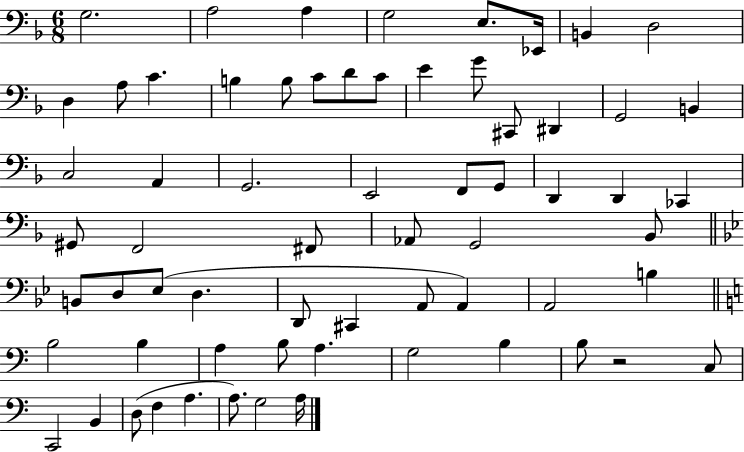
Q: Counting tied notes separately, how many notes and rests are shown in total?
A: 65